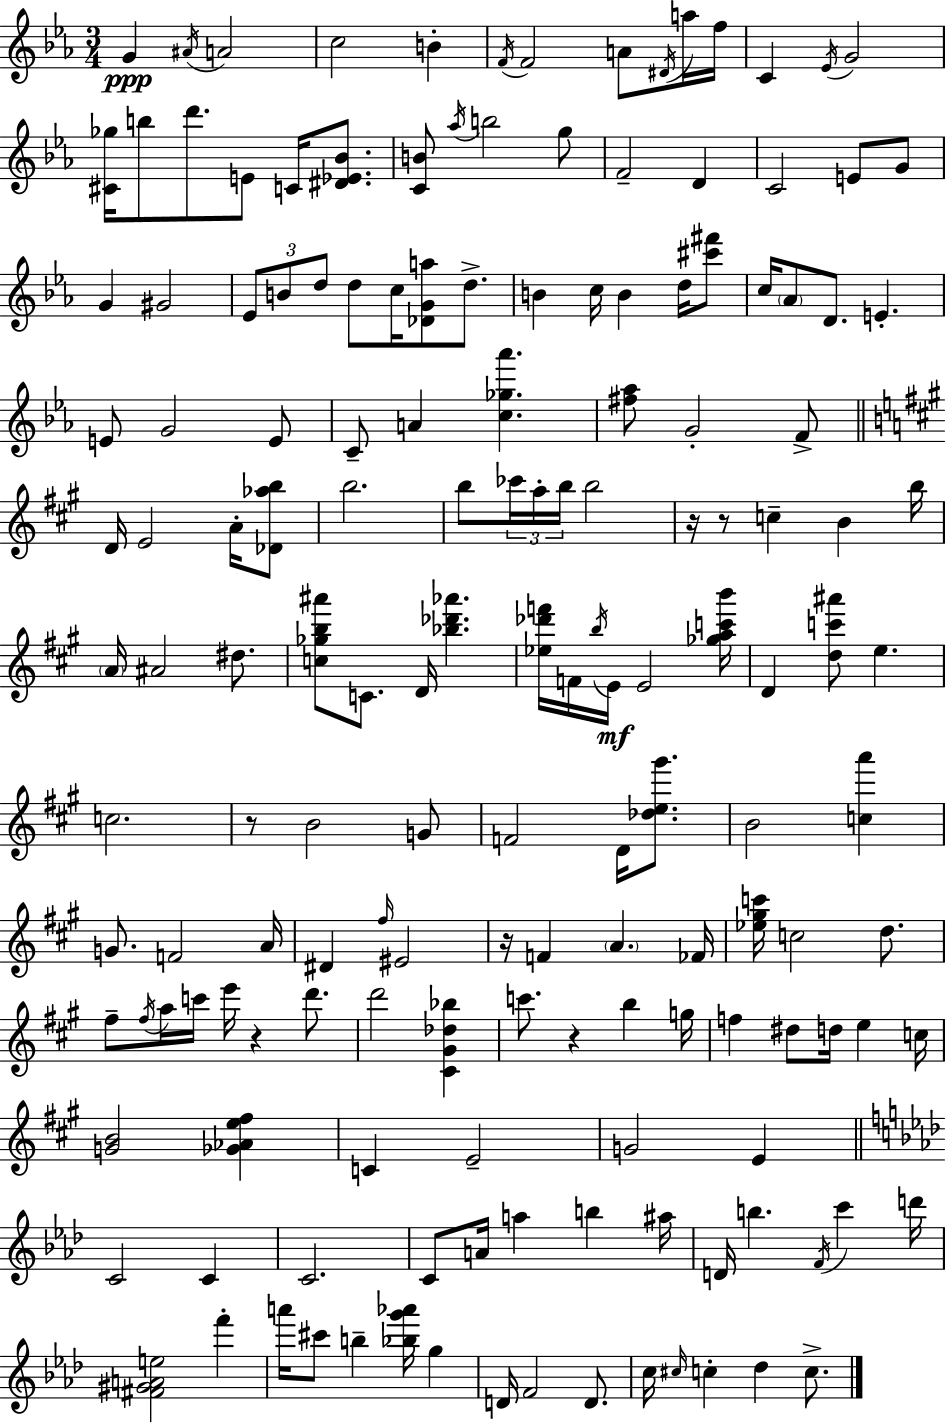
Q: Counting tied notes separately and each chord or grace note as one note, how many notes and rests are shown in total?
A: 161